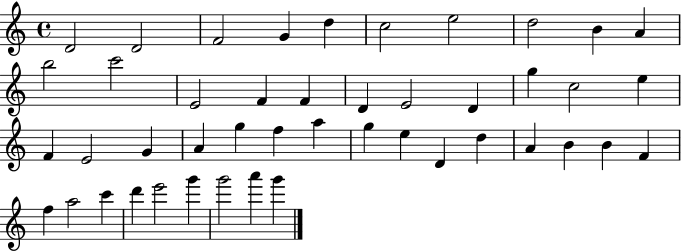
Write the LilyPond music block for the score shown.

{
  \clef treble
  \time 4/4
  \defaultTimeSignature
  \key c \major
  d'2 d'2 | f'2 g'4 d''4 | c''2 e''2 | d''2 b'4 a'4 | \break b''2 c'''2 | e'2 f'4 f'4 | d'4 e'2 d'4 | g''4 c''2 e''4 | \break f'4 e'2 g'4 | a'4 g''4 f''4 a''4 | g''4 e''4 d'4 d''4 | a'4 b'4 b'4 f'4 | \break f''4 a''2 c'''4 | d'''4 e'''2 g'''4 | g'''2 a'''4 g'''4 | \bar "|."
}